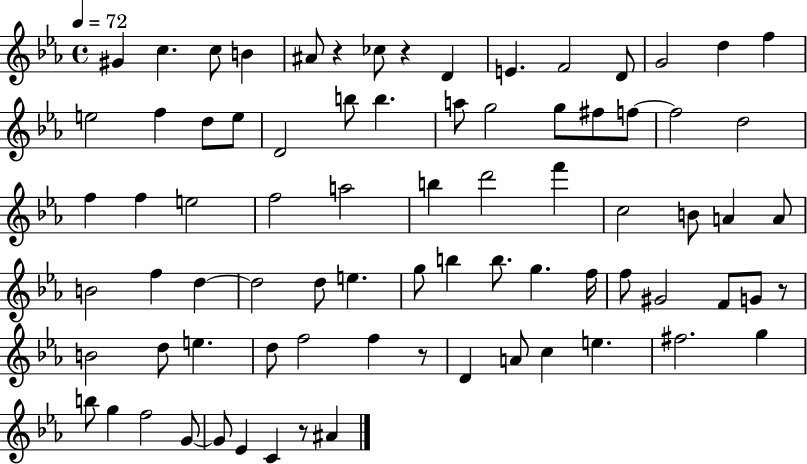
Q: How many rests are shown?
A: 5